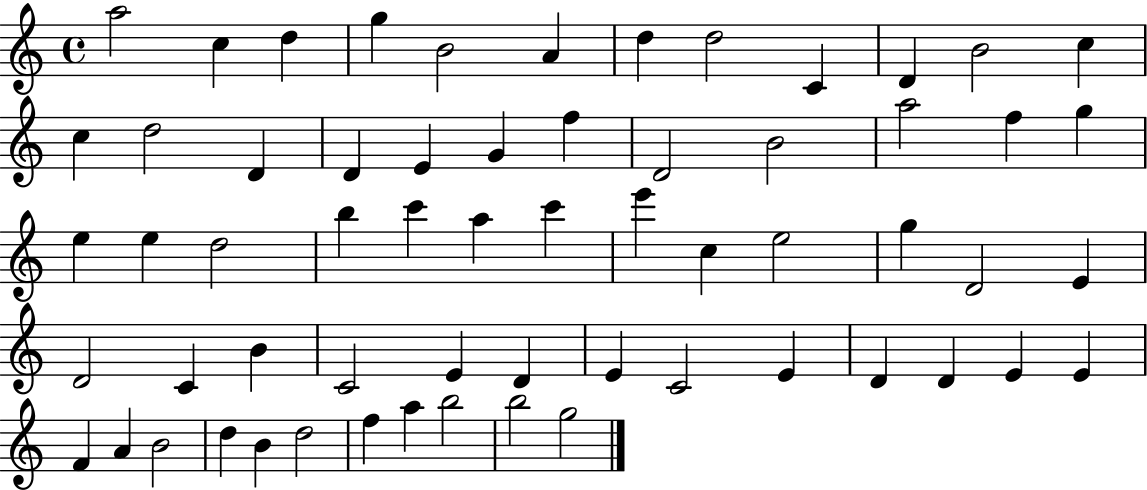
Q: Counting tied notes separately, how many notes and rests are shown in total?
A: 61